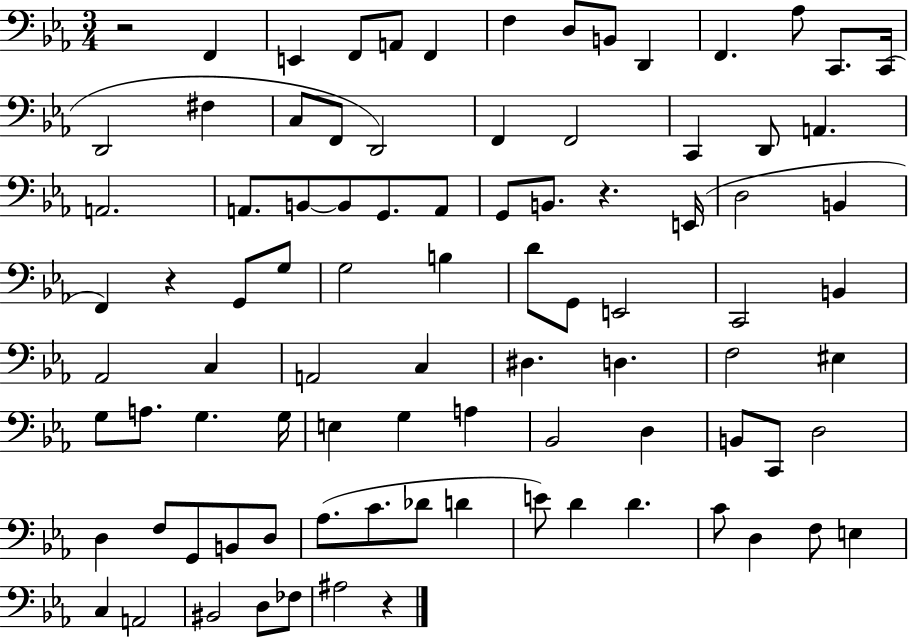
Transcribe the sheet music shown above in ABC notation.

X:1
T:
M:3/4
L:1/8
K:Eb clef=bass
z4 F,,2 | =E,,2 F,, =A,, F,,2 | F,2 D, =B,, D,,2 | F,,3 A, C,,3/2 (C,,/2 |
D,,4 ^F,2 | C, F,, D,,4) | F,,2 F,,4 | C,,2 D,, =A,,3 |
=A,,6 | =A,,3/2 =B,,- =B,, G,,3/2 =A,, | G,, =B,,3/2 z3 (=E,,/2 | D,4 =B,,2 |
F,,2) z2 G,, G, | G,4 =B,2 | D G,, =E,,4 | C,,4 =B,,2 |
A,,4 C,2 | =A,,4 C,2 | ^D,3 =D,3 | F,4 ^E,2 |
G, =A,3/2 G,3 G,/2 | =E,2 G,2 =A,2 | B,,4 D,2 | =B,, C,, D,4 |
D,2 F, G,, =B,, D, | (A,3/2 C3/2 _D =D2 | =E) D2 D3 | C D,2 F, =E,2 |
C,2 =A,,4 | ^B,,4 D, _F, | ^A,4 z2 |]